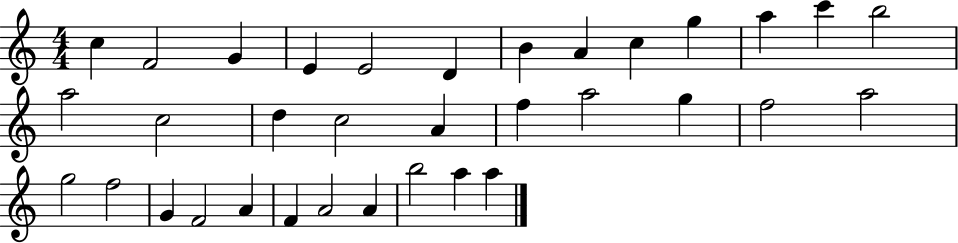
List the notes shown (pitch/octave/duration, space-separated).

C5/q F4/h G4/q E4/q E4/h D4/q B4/q A4/q C5/q G5/q A5/q C6/q B5/h A5/h C5/h D5/q C5/h A4/q F5/q A5/h G5/q F5/h A5/h G5/h F5/h G4/q F4/h A4/q F4/q A4/h A4/q B5/h A5/q A5/q